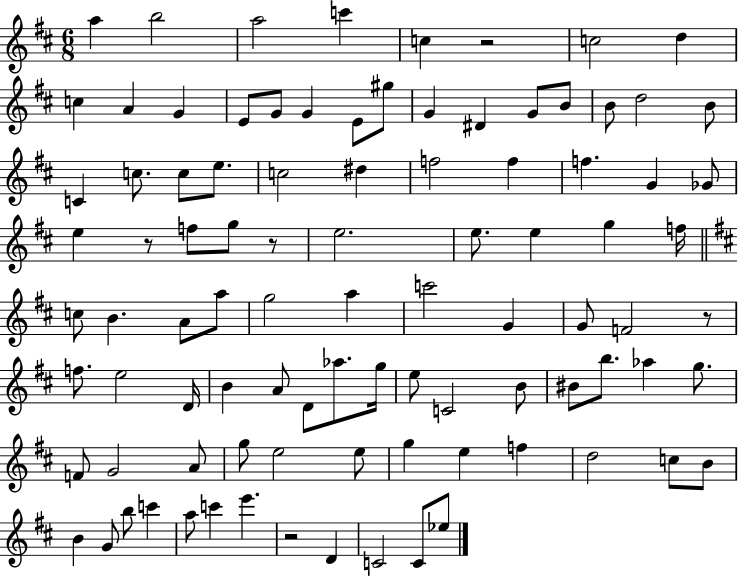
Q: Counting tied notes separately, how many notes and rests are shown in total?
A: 94